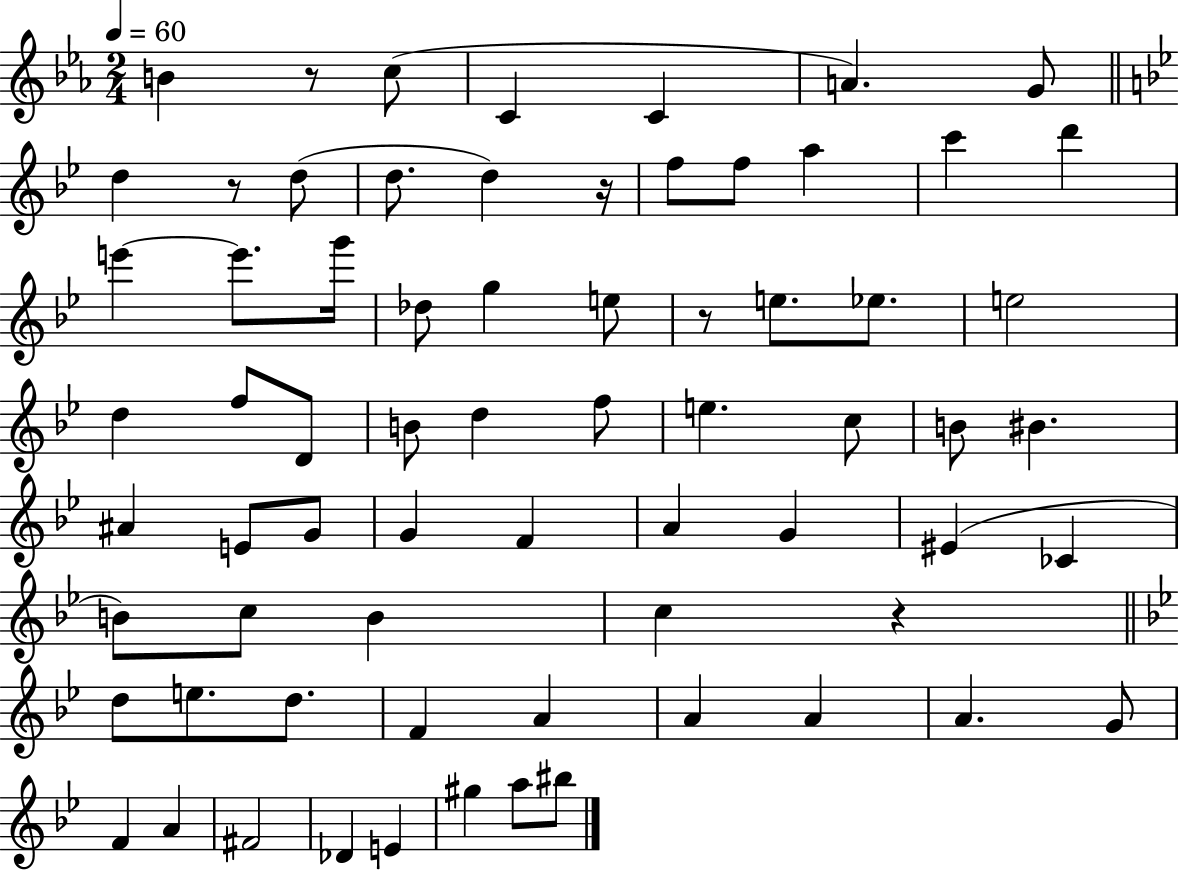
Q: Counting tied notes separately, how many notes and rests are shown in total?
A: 69